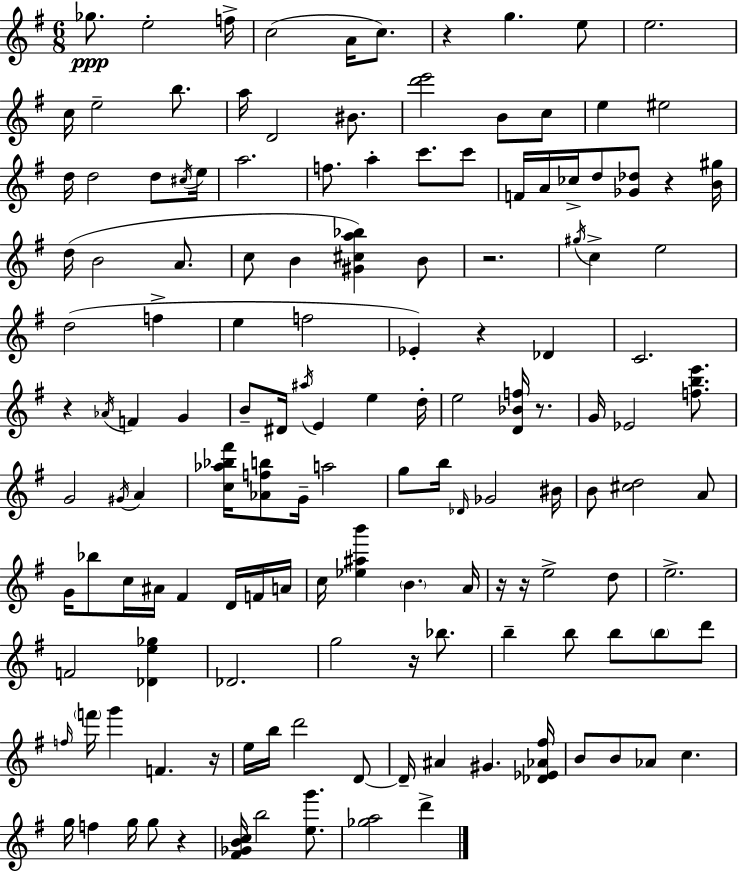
X:1
T:
M:6/8
L:1/8
K:G
!ppp!_g3/2 .e4 !accent!=f/2 | (c4 A/2 c3/2) | z2 g3 e | e6 |
c/2 !tenuto!e4 b3/2 | a/2 D4 ^B3/2 | [d'e']4 B c | e2 ^e4 |
d/2 d4 d {/^c/2} e/2 | a6 | =f3/2 .a2 c'3/2 c' | =F/2 A/2 !accent!_c/2 d [_G_d] z2 [B^g]/2 |
(d/2 B4 A3/2 | c B2 [^G^ca_b]2) =B | z6 | {/^g/2} !accent!c2 e4 |
(d4 !accent!=f2 | e2 =f4 | ._E2) z2 _D2 | C6 |
z2 {/_A/2} =F2 G2 | !tenuto!B ^D/2 {/^a/2} E2 e2 .=d/2 | e4 [D_B=f]/2 z3/2 | G/2 _E4 [=fb=e']3/2 |
G4 {/^G/2} A2 | [c_a_bf']/2 [_A=f=b] !tenuto!G/2 =a4 | g b/2 {_D/2} _G4 ^B/2 | B [^cd]4 A |
G/2 _b c/2 ^A/2 F2 D/2 =F/2 =A/2 | c/2 [_e^ab']2 B3 =A/2 | z/2 z/2 !accent!e4 d | !accent!e6 |
=F4 [_De_g]2 | _D6 | g4 z/2 _b3/2 | !tenuto!b2 b b b d' |
{=f/2} =f'/2 g'2 =F3 z/2 | e/2 b/2 d'4 D- | !tenuto!D/2 ^A2 ^G3 [_D_E_Af]/2 | B B _A c3 |
g/2 =f2 g/2 g z2 | [F_GBc]/2 b4 [e=g']3/2 | [_ga]4 !accent!d'2 |]